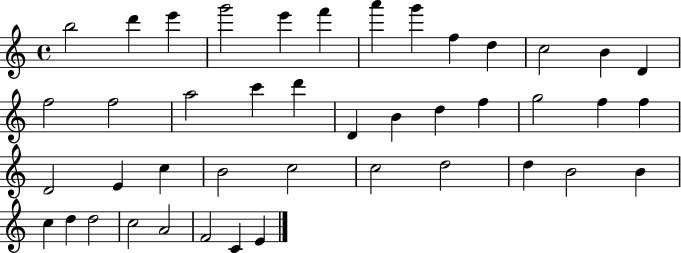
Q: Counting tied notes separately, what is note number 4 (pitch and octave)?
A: G6